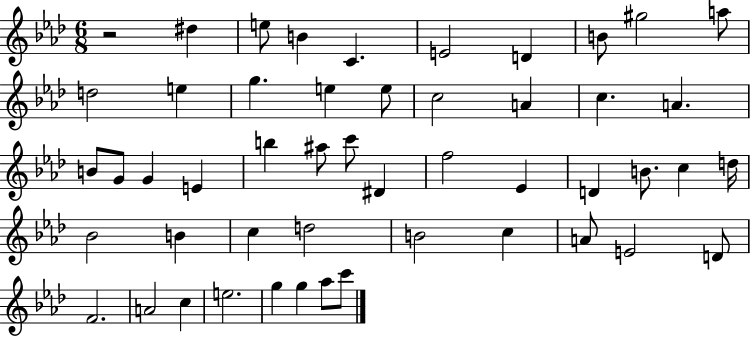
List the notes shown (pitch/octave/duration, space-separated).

R/h D#5/q E5/e B4/q C4/q. E4/h D4/q B4/e G#5/h A5/e D5/h E5/q G5/q. E5/q E5/e C5/h A4/q C5/q. A4/q. B4/e G4/e G4/q E4/q B5/q A#5/e C6/e D#4/q F5/h Eb4/q D4/q B4/e. C5/q D5/s Bb4/h B4/q C5/q D5/h B4/h C5/q A4/e E4/h D4/e F4/h. A4/h C5/q E5/h. G5/q G5/q Ab5/e C6/e